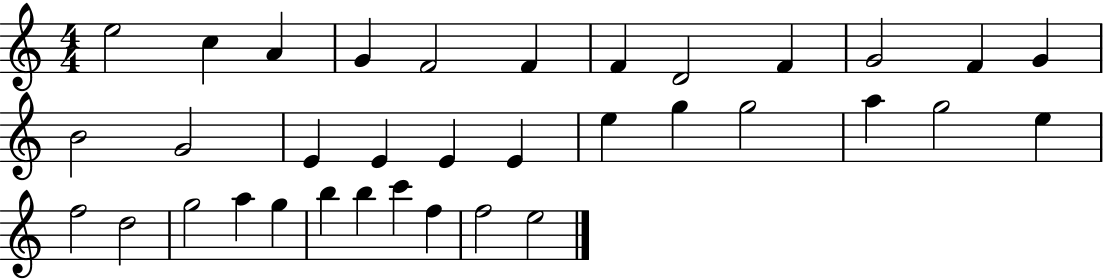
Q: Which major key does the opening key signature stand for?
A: C major